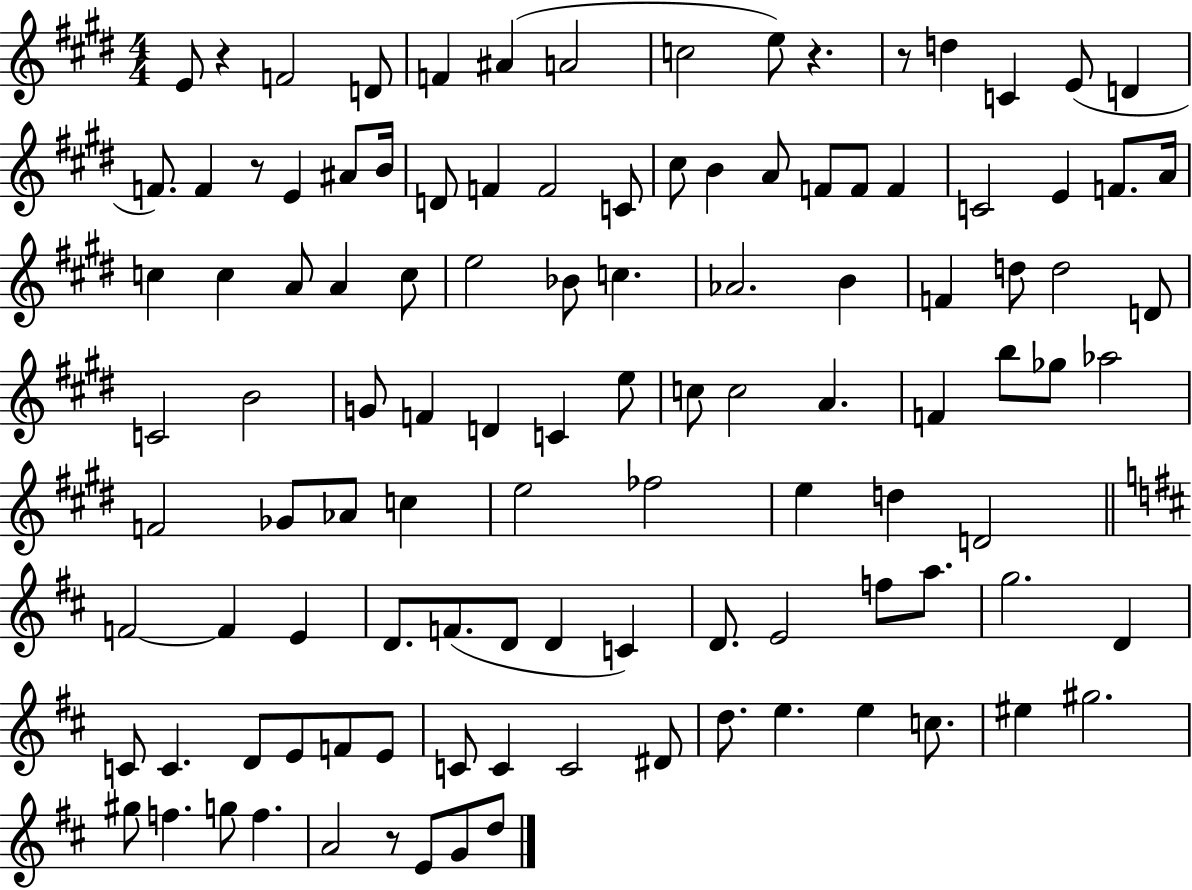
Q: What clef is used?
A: treble